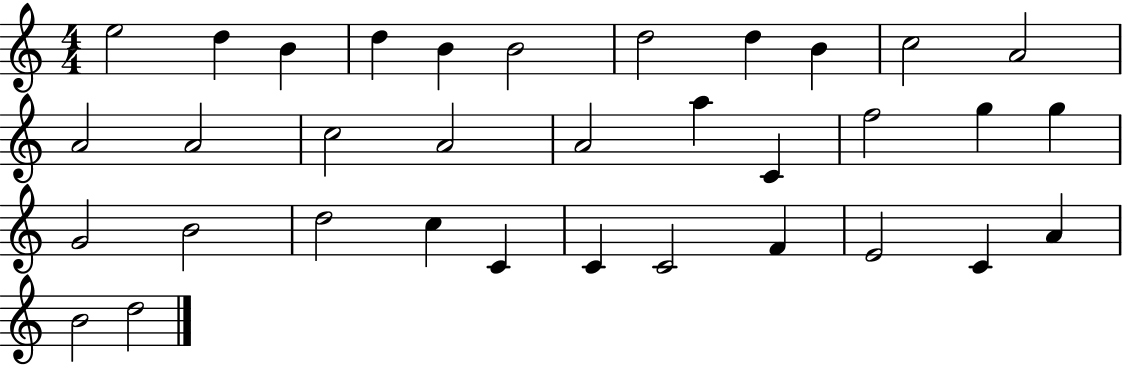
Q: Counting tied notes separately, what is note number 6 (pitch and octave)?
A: B4